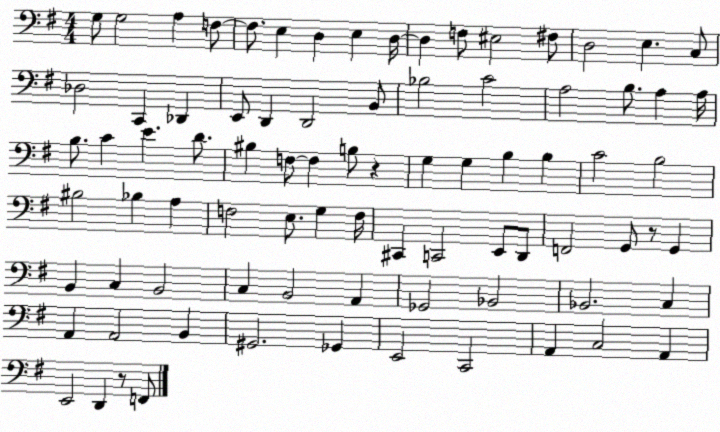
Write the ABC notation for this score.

X:1
T:
M:4/4
L:1/8
K:G clef=bass
G, G,4 A,2 =F,- | =F,3/2 E,2 D,2 E,2 D,/2- | D,2 =F, ^E,4 ^F, | D,4 E,3 C, |
_D,4 C,,2 _D,,2 | E,, D,,2 D,,4 B,, | _B,4 C4 | A,4 B,3/2 A,2 A,/2 |
B,3/2 C2 E3 D3/2 | ^B,2 =F,- =F,2 =B, z2 | G,2 G,2 B,2 B,2 | C4 B,4 |
^B,4 _B,2 A,2 | =F,4 E,3/2 G,2 =F,/2 | ^C,,2 =C,,4 E,, D,, | =F,,4 G,, z G,,2 |
B,,2 C,2 B,,4 | C,2 B,,4 A,,2 | _G,,4 _B,,4 | _B,,6 C,2 |
A,,2 A,,4 B,,2 | ^G,,6 _G,,2 | E,,4 C,,4 | A,,2 C,4 A,,2 |
E,,4 D,,2 z =F,, |]